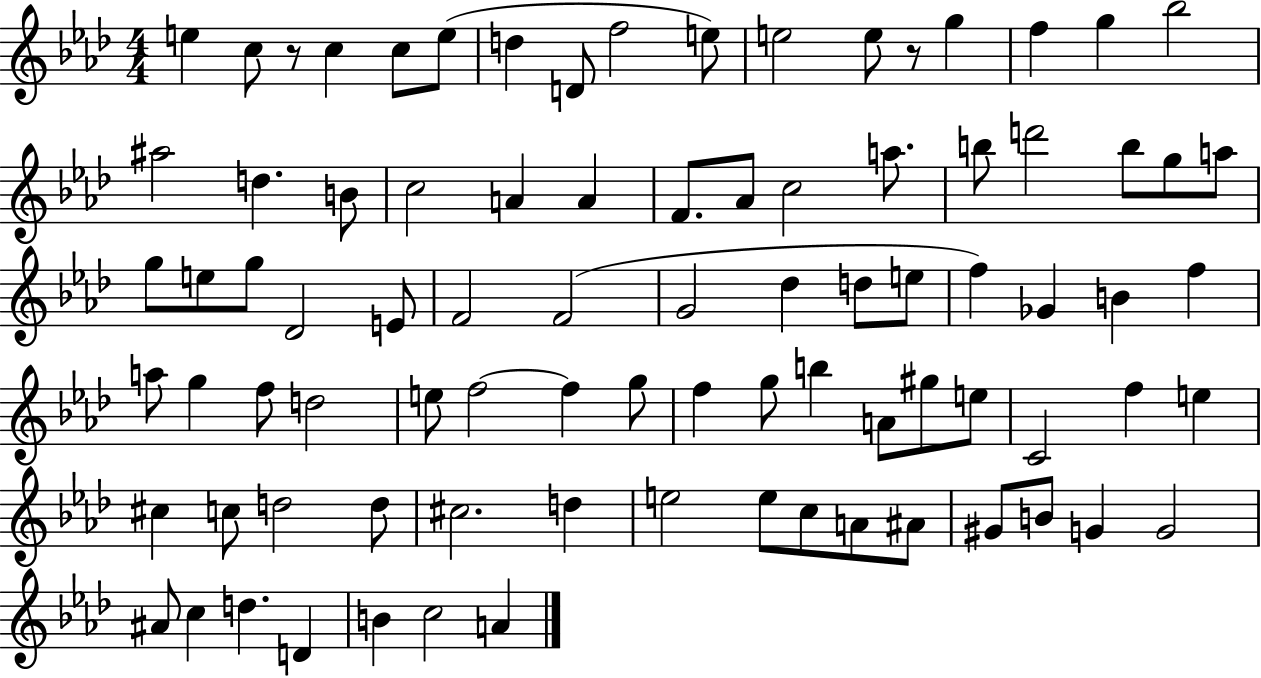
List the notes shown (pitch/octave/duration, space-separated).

E5/q C5/e R/e C5/q C5/e E5/e D5/q D4/e F5/h E5/e E5/h E5/e R/e G5/q F5/q G5/q Bb5/h A#5/h D5/q. B4/e C5/h A4/q A4/q F4/e. Ab4/e C5/h A5/e. B5/e D6/h B5/e G5/e A5/e G5/e E5/e G5/e Db4/h E4/e F4/h F4/h G4/h Db5/q D5/e E5/e F5/q Gb4/q B4/q F5/q A5/e G5/q F5/e D5/h E5/e F5/h F5/q G5/e F5/q G5/e B5/q A4/e G#5/e E5/e C4/h F5/q E5/q C#5/q C5/e D5/h D5/e C#5/h. D5/q E5/h E5/e C5/e A4/e A#4/e G#4/e B4/e G4/q G4/h A#4/e C5/q D5/q. D4/q B4/q C5/h A4/q